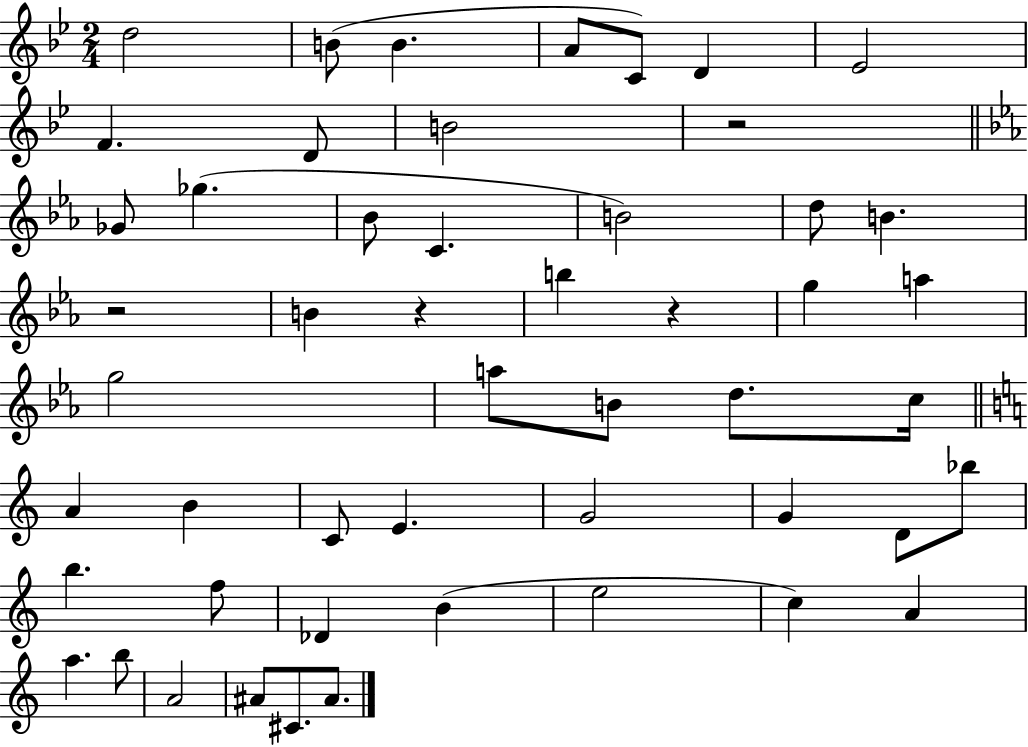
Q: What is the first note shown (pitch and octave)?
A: D5